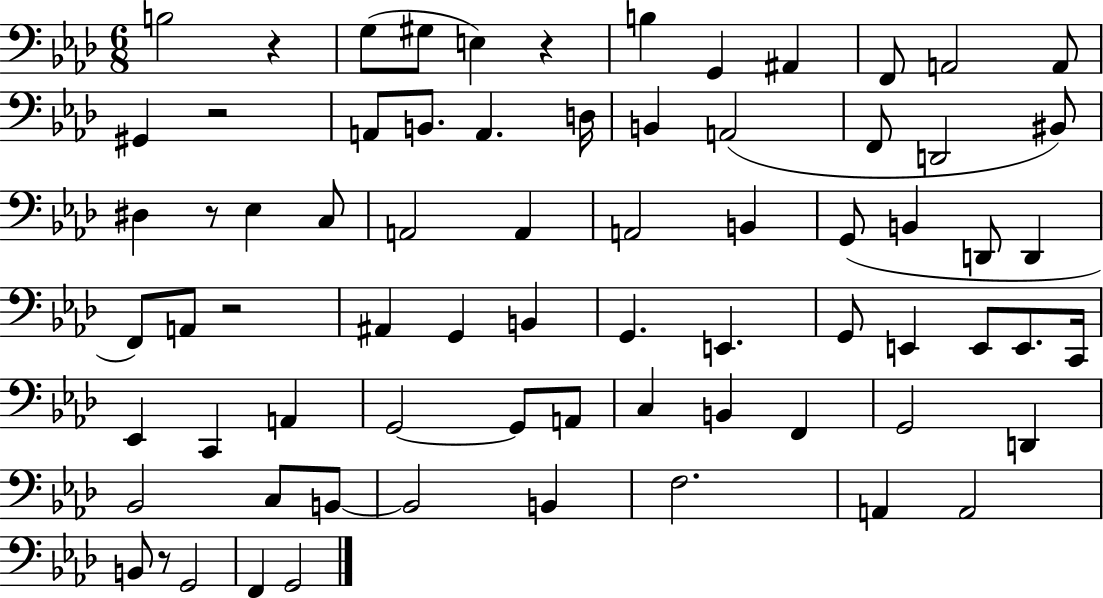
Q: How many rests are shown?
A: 6